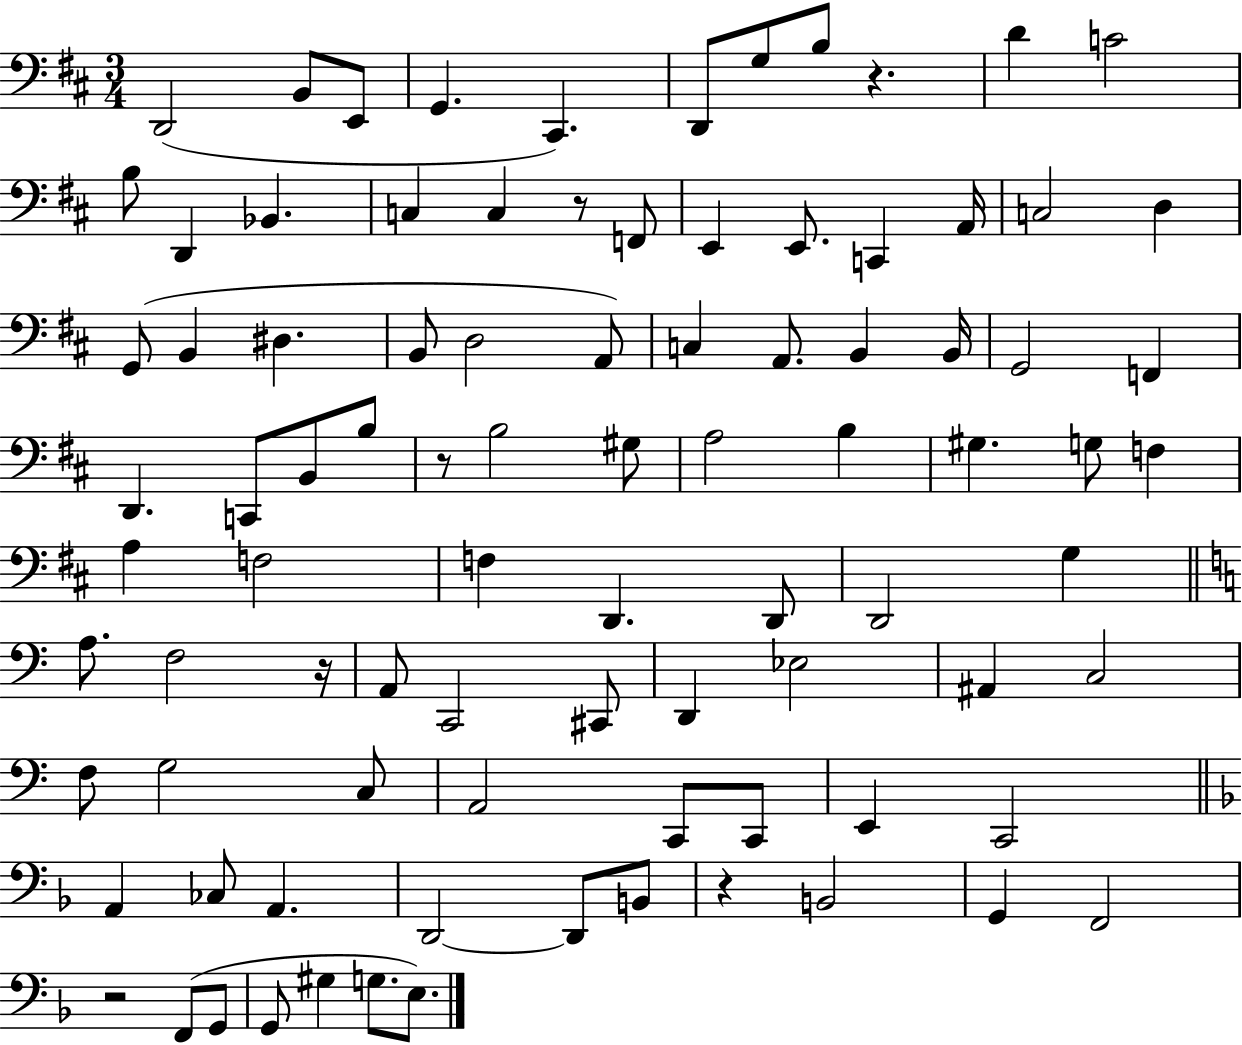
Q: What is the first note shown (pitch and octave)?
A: D2